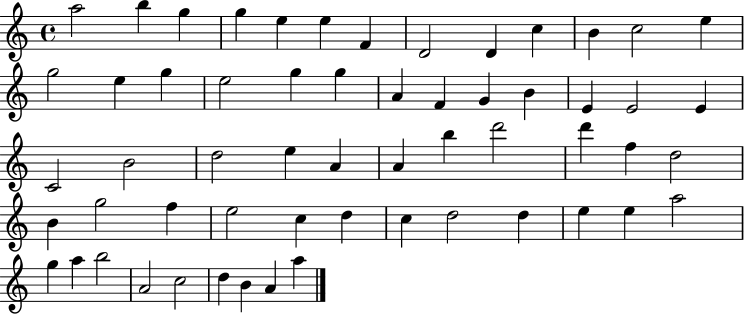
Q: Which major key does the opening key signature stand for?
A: C major